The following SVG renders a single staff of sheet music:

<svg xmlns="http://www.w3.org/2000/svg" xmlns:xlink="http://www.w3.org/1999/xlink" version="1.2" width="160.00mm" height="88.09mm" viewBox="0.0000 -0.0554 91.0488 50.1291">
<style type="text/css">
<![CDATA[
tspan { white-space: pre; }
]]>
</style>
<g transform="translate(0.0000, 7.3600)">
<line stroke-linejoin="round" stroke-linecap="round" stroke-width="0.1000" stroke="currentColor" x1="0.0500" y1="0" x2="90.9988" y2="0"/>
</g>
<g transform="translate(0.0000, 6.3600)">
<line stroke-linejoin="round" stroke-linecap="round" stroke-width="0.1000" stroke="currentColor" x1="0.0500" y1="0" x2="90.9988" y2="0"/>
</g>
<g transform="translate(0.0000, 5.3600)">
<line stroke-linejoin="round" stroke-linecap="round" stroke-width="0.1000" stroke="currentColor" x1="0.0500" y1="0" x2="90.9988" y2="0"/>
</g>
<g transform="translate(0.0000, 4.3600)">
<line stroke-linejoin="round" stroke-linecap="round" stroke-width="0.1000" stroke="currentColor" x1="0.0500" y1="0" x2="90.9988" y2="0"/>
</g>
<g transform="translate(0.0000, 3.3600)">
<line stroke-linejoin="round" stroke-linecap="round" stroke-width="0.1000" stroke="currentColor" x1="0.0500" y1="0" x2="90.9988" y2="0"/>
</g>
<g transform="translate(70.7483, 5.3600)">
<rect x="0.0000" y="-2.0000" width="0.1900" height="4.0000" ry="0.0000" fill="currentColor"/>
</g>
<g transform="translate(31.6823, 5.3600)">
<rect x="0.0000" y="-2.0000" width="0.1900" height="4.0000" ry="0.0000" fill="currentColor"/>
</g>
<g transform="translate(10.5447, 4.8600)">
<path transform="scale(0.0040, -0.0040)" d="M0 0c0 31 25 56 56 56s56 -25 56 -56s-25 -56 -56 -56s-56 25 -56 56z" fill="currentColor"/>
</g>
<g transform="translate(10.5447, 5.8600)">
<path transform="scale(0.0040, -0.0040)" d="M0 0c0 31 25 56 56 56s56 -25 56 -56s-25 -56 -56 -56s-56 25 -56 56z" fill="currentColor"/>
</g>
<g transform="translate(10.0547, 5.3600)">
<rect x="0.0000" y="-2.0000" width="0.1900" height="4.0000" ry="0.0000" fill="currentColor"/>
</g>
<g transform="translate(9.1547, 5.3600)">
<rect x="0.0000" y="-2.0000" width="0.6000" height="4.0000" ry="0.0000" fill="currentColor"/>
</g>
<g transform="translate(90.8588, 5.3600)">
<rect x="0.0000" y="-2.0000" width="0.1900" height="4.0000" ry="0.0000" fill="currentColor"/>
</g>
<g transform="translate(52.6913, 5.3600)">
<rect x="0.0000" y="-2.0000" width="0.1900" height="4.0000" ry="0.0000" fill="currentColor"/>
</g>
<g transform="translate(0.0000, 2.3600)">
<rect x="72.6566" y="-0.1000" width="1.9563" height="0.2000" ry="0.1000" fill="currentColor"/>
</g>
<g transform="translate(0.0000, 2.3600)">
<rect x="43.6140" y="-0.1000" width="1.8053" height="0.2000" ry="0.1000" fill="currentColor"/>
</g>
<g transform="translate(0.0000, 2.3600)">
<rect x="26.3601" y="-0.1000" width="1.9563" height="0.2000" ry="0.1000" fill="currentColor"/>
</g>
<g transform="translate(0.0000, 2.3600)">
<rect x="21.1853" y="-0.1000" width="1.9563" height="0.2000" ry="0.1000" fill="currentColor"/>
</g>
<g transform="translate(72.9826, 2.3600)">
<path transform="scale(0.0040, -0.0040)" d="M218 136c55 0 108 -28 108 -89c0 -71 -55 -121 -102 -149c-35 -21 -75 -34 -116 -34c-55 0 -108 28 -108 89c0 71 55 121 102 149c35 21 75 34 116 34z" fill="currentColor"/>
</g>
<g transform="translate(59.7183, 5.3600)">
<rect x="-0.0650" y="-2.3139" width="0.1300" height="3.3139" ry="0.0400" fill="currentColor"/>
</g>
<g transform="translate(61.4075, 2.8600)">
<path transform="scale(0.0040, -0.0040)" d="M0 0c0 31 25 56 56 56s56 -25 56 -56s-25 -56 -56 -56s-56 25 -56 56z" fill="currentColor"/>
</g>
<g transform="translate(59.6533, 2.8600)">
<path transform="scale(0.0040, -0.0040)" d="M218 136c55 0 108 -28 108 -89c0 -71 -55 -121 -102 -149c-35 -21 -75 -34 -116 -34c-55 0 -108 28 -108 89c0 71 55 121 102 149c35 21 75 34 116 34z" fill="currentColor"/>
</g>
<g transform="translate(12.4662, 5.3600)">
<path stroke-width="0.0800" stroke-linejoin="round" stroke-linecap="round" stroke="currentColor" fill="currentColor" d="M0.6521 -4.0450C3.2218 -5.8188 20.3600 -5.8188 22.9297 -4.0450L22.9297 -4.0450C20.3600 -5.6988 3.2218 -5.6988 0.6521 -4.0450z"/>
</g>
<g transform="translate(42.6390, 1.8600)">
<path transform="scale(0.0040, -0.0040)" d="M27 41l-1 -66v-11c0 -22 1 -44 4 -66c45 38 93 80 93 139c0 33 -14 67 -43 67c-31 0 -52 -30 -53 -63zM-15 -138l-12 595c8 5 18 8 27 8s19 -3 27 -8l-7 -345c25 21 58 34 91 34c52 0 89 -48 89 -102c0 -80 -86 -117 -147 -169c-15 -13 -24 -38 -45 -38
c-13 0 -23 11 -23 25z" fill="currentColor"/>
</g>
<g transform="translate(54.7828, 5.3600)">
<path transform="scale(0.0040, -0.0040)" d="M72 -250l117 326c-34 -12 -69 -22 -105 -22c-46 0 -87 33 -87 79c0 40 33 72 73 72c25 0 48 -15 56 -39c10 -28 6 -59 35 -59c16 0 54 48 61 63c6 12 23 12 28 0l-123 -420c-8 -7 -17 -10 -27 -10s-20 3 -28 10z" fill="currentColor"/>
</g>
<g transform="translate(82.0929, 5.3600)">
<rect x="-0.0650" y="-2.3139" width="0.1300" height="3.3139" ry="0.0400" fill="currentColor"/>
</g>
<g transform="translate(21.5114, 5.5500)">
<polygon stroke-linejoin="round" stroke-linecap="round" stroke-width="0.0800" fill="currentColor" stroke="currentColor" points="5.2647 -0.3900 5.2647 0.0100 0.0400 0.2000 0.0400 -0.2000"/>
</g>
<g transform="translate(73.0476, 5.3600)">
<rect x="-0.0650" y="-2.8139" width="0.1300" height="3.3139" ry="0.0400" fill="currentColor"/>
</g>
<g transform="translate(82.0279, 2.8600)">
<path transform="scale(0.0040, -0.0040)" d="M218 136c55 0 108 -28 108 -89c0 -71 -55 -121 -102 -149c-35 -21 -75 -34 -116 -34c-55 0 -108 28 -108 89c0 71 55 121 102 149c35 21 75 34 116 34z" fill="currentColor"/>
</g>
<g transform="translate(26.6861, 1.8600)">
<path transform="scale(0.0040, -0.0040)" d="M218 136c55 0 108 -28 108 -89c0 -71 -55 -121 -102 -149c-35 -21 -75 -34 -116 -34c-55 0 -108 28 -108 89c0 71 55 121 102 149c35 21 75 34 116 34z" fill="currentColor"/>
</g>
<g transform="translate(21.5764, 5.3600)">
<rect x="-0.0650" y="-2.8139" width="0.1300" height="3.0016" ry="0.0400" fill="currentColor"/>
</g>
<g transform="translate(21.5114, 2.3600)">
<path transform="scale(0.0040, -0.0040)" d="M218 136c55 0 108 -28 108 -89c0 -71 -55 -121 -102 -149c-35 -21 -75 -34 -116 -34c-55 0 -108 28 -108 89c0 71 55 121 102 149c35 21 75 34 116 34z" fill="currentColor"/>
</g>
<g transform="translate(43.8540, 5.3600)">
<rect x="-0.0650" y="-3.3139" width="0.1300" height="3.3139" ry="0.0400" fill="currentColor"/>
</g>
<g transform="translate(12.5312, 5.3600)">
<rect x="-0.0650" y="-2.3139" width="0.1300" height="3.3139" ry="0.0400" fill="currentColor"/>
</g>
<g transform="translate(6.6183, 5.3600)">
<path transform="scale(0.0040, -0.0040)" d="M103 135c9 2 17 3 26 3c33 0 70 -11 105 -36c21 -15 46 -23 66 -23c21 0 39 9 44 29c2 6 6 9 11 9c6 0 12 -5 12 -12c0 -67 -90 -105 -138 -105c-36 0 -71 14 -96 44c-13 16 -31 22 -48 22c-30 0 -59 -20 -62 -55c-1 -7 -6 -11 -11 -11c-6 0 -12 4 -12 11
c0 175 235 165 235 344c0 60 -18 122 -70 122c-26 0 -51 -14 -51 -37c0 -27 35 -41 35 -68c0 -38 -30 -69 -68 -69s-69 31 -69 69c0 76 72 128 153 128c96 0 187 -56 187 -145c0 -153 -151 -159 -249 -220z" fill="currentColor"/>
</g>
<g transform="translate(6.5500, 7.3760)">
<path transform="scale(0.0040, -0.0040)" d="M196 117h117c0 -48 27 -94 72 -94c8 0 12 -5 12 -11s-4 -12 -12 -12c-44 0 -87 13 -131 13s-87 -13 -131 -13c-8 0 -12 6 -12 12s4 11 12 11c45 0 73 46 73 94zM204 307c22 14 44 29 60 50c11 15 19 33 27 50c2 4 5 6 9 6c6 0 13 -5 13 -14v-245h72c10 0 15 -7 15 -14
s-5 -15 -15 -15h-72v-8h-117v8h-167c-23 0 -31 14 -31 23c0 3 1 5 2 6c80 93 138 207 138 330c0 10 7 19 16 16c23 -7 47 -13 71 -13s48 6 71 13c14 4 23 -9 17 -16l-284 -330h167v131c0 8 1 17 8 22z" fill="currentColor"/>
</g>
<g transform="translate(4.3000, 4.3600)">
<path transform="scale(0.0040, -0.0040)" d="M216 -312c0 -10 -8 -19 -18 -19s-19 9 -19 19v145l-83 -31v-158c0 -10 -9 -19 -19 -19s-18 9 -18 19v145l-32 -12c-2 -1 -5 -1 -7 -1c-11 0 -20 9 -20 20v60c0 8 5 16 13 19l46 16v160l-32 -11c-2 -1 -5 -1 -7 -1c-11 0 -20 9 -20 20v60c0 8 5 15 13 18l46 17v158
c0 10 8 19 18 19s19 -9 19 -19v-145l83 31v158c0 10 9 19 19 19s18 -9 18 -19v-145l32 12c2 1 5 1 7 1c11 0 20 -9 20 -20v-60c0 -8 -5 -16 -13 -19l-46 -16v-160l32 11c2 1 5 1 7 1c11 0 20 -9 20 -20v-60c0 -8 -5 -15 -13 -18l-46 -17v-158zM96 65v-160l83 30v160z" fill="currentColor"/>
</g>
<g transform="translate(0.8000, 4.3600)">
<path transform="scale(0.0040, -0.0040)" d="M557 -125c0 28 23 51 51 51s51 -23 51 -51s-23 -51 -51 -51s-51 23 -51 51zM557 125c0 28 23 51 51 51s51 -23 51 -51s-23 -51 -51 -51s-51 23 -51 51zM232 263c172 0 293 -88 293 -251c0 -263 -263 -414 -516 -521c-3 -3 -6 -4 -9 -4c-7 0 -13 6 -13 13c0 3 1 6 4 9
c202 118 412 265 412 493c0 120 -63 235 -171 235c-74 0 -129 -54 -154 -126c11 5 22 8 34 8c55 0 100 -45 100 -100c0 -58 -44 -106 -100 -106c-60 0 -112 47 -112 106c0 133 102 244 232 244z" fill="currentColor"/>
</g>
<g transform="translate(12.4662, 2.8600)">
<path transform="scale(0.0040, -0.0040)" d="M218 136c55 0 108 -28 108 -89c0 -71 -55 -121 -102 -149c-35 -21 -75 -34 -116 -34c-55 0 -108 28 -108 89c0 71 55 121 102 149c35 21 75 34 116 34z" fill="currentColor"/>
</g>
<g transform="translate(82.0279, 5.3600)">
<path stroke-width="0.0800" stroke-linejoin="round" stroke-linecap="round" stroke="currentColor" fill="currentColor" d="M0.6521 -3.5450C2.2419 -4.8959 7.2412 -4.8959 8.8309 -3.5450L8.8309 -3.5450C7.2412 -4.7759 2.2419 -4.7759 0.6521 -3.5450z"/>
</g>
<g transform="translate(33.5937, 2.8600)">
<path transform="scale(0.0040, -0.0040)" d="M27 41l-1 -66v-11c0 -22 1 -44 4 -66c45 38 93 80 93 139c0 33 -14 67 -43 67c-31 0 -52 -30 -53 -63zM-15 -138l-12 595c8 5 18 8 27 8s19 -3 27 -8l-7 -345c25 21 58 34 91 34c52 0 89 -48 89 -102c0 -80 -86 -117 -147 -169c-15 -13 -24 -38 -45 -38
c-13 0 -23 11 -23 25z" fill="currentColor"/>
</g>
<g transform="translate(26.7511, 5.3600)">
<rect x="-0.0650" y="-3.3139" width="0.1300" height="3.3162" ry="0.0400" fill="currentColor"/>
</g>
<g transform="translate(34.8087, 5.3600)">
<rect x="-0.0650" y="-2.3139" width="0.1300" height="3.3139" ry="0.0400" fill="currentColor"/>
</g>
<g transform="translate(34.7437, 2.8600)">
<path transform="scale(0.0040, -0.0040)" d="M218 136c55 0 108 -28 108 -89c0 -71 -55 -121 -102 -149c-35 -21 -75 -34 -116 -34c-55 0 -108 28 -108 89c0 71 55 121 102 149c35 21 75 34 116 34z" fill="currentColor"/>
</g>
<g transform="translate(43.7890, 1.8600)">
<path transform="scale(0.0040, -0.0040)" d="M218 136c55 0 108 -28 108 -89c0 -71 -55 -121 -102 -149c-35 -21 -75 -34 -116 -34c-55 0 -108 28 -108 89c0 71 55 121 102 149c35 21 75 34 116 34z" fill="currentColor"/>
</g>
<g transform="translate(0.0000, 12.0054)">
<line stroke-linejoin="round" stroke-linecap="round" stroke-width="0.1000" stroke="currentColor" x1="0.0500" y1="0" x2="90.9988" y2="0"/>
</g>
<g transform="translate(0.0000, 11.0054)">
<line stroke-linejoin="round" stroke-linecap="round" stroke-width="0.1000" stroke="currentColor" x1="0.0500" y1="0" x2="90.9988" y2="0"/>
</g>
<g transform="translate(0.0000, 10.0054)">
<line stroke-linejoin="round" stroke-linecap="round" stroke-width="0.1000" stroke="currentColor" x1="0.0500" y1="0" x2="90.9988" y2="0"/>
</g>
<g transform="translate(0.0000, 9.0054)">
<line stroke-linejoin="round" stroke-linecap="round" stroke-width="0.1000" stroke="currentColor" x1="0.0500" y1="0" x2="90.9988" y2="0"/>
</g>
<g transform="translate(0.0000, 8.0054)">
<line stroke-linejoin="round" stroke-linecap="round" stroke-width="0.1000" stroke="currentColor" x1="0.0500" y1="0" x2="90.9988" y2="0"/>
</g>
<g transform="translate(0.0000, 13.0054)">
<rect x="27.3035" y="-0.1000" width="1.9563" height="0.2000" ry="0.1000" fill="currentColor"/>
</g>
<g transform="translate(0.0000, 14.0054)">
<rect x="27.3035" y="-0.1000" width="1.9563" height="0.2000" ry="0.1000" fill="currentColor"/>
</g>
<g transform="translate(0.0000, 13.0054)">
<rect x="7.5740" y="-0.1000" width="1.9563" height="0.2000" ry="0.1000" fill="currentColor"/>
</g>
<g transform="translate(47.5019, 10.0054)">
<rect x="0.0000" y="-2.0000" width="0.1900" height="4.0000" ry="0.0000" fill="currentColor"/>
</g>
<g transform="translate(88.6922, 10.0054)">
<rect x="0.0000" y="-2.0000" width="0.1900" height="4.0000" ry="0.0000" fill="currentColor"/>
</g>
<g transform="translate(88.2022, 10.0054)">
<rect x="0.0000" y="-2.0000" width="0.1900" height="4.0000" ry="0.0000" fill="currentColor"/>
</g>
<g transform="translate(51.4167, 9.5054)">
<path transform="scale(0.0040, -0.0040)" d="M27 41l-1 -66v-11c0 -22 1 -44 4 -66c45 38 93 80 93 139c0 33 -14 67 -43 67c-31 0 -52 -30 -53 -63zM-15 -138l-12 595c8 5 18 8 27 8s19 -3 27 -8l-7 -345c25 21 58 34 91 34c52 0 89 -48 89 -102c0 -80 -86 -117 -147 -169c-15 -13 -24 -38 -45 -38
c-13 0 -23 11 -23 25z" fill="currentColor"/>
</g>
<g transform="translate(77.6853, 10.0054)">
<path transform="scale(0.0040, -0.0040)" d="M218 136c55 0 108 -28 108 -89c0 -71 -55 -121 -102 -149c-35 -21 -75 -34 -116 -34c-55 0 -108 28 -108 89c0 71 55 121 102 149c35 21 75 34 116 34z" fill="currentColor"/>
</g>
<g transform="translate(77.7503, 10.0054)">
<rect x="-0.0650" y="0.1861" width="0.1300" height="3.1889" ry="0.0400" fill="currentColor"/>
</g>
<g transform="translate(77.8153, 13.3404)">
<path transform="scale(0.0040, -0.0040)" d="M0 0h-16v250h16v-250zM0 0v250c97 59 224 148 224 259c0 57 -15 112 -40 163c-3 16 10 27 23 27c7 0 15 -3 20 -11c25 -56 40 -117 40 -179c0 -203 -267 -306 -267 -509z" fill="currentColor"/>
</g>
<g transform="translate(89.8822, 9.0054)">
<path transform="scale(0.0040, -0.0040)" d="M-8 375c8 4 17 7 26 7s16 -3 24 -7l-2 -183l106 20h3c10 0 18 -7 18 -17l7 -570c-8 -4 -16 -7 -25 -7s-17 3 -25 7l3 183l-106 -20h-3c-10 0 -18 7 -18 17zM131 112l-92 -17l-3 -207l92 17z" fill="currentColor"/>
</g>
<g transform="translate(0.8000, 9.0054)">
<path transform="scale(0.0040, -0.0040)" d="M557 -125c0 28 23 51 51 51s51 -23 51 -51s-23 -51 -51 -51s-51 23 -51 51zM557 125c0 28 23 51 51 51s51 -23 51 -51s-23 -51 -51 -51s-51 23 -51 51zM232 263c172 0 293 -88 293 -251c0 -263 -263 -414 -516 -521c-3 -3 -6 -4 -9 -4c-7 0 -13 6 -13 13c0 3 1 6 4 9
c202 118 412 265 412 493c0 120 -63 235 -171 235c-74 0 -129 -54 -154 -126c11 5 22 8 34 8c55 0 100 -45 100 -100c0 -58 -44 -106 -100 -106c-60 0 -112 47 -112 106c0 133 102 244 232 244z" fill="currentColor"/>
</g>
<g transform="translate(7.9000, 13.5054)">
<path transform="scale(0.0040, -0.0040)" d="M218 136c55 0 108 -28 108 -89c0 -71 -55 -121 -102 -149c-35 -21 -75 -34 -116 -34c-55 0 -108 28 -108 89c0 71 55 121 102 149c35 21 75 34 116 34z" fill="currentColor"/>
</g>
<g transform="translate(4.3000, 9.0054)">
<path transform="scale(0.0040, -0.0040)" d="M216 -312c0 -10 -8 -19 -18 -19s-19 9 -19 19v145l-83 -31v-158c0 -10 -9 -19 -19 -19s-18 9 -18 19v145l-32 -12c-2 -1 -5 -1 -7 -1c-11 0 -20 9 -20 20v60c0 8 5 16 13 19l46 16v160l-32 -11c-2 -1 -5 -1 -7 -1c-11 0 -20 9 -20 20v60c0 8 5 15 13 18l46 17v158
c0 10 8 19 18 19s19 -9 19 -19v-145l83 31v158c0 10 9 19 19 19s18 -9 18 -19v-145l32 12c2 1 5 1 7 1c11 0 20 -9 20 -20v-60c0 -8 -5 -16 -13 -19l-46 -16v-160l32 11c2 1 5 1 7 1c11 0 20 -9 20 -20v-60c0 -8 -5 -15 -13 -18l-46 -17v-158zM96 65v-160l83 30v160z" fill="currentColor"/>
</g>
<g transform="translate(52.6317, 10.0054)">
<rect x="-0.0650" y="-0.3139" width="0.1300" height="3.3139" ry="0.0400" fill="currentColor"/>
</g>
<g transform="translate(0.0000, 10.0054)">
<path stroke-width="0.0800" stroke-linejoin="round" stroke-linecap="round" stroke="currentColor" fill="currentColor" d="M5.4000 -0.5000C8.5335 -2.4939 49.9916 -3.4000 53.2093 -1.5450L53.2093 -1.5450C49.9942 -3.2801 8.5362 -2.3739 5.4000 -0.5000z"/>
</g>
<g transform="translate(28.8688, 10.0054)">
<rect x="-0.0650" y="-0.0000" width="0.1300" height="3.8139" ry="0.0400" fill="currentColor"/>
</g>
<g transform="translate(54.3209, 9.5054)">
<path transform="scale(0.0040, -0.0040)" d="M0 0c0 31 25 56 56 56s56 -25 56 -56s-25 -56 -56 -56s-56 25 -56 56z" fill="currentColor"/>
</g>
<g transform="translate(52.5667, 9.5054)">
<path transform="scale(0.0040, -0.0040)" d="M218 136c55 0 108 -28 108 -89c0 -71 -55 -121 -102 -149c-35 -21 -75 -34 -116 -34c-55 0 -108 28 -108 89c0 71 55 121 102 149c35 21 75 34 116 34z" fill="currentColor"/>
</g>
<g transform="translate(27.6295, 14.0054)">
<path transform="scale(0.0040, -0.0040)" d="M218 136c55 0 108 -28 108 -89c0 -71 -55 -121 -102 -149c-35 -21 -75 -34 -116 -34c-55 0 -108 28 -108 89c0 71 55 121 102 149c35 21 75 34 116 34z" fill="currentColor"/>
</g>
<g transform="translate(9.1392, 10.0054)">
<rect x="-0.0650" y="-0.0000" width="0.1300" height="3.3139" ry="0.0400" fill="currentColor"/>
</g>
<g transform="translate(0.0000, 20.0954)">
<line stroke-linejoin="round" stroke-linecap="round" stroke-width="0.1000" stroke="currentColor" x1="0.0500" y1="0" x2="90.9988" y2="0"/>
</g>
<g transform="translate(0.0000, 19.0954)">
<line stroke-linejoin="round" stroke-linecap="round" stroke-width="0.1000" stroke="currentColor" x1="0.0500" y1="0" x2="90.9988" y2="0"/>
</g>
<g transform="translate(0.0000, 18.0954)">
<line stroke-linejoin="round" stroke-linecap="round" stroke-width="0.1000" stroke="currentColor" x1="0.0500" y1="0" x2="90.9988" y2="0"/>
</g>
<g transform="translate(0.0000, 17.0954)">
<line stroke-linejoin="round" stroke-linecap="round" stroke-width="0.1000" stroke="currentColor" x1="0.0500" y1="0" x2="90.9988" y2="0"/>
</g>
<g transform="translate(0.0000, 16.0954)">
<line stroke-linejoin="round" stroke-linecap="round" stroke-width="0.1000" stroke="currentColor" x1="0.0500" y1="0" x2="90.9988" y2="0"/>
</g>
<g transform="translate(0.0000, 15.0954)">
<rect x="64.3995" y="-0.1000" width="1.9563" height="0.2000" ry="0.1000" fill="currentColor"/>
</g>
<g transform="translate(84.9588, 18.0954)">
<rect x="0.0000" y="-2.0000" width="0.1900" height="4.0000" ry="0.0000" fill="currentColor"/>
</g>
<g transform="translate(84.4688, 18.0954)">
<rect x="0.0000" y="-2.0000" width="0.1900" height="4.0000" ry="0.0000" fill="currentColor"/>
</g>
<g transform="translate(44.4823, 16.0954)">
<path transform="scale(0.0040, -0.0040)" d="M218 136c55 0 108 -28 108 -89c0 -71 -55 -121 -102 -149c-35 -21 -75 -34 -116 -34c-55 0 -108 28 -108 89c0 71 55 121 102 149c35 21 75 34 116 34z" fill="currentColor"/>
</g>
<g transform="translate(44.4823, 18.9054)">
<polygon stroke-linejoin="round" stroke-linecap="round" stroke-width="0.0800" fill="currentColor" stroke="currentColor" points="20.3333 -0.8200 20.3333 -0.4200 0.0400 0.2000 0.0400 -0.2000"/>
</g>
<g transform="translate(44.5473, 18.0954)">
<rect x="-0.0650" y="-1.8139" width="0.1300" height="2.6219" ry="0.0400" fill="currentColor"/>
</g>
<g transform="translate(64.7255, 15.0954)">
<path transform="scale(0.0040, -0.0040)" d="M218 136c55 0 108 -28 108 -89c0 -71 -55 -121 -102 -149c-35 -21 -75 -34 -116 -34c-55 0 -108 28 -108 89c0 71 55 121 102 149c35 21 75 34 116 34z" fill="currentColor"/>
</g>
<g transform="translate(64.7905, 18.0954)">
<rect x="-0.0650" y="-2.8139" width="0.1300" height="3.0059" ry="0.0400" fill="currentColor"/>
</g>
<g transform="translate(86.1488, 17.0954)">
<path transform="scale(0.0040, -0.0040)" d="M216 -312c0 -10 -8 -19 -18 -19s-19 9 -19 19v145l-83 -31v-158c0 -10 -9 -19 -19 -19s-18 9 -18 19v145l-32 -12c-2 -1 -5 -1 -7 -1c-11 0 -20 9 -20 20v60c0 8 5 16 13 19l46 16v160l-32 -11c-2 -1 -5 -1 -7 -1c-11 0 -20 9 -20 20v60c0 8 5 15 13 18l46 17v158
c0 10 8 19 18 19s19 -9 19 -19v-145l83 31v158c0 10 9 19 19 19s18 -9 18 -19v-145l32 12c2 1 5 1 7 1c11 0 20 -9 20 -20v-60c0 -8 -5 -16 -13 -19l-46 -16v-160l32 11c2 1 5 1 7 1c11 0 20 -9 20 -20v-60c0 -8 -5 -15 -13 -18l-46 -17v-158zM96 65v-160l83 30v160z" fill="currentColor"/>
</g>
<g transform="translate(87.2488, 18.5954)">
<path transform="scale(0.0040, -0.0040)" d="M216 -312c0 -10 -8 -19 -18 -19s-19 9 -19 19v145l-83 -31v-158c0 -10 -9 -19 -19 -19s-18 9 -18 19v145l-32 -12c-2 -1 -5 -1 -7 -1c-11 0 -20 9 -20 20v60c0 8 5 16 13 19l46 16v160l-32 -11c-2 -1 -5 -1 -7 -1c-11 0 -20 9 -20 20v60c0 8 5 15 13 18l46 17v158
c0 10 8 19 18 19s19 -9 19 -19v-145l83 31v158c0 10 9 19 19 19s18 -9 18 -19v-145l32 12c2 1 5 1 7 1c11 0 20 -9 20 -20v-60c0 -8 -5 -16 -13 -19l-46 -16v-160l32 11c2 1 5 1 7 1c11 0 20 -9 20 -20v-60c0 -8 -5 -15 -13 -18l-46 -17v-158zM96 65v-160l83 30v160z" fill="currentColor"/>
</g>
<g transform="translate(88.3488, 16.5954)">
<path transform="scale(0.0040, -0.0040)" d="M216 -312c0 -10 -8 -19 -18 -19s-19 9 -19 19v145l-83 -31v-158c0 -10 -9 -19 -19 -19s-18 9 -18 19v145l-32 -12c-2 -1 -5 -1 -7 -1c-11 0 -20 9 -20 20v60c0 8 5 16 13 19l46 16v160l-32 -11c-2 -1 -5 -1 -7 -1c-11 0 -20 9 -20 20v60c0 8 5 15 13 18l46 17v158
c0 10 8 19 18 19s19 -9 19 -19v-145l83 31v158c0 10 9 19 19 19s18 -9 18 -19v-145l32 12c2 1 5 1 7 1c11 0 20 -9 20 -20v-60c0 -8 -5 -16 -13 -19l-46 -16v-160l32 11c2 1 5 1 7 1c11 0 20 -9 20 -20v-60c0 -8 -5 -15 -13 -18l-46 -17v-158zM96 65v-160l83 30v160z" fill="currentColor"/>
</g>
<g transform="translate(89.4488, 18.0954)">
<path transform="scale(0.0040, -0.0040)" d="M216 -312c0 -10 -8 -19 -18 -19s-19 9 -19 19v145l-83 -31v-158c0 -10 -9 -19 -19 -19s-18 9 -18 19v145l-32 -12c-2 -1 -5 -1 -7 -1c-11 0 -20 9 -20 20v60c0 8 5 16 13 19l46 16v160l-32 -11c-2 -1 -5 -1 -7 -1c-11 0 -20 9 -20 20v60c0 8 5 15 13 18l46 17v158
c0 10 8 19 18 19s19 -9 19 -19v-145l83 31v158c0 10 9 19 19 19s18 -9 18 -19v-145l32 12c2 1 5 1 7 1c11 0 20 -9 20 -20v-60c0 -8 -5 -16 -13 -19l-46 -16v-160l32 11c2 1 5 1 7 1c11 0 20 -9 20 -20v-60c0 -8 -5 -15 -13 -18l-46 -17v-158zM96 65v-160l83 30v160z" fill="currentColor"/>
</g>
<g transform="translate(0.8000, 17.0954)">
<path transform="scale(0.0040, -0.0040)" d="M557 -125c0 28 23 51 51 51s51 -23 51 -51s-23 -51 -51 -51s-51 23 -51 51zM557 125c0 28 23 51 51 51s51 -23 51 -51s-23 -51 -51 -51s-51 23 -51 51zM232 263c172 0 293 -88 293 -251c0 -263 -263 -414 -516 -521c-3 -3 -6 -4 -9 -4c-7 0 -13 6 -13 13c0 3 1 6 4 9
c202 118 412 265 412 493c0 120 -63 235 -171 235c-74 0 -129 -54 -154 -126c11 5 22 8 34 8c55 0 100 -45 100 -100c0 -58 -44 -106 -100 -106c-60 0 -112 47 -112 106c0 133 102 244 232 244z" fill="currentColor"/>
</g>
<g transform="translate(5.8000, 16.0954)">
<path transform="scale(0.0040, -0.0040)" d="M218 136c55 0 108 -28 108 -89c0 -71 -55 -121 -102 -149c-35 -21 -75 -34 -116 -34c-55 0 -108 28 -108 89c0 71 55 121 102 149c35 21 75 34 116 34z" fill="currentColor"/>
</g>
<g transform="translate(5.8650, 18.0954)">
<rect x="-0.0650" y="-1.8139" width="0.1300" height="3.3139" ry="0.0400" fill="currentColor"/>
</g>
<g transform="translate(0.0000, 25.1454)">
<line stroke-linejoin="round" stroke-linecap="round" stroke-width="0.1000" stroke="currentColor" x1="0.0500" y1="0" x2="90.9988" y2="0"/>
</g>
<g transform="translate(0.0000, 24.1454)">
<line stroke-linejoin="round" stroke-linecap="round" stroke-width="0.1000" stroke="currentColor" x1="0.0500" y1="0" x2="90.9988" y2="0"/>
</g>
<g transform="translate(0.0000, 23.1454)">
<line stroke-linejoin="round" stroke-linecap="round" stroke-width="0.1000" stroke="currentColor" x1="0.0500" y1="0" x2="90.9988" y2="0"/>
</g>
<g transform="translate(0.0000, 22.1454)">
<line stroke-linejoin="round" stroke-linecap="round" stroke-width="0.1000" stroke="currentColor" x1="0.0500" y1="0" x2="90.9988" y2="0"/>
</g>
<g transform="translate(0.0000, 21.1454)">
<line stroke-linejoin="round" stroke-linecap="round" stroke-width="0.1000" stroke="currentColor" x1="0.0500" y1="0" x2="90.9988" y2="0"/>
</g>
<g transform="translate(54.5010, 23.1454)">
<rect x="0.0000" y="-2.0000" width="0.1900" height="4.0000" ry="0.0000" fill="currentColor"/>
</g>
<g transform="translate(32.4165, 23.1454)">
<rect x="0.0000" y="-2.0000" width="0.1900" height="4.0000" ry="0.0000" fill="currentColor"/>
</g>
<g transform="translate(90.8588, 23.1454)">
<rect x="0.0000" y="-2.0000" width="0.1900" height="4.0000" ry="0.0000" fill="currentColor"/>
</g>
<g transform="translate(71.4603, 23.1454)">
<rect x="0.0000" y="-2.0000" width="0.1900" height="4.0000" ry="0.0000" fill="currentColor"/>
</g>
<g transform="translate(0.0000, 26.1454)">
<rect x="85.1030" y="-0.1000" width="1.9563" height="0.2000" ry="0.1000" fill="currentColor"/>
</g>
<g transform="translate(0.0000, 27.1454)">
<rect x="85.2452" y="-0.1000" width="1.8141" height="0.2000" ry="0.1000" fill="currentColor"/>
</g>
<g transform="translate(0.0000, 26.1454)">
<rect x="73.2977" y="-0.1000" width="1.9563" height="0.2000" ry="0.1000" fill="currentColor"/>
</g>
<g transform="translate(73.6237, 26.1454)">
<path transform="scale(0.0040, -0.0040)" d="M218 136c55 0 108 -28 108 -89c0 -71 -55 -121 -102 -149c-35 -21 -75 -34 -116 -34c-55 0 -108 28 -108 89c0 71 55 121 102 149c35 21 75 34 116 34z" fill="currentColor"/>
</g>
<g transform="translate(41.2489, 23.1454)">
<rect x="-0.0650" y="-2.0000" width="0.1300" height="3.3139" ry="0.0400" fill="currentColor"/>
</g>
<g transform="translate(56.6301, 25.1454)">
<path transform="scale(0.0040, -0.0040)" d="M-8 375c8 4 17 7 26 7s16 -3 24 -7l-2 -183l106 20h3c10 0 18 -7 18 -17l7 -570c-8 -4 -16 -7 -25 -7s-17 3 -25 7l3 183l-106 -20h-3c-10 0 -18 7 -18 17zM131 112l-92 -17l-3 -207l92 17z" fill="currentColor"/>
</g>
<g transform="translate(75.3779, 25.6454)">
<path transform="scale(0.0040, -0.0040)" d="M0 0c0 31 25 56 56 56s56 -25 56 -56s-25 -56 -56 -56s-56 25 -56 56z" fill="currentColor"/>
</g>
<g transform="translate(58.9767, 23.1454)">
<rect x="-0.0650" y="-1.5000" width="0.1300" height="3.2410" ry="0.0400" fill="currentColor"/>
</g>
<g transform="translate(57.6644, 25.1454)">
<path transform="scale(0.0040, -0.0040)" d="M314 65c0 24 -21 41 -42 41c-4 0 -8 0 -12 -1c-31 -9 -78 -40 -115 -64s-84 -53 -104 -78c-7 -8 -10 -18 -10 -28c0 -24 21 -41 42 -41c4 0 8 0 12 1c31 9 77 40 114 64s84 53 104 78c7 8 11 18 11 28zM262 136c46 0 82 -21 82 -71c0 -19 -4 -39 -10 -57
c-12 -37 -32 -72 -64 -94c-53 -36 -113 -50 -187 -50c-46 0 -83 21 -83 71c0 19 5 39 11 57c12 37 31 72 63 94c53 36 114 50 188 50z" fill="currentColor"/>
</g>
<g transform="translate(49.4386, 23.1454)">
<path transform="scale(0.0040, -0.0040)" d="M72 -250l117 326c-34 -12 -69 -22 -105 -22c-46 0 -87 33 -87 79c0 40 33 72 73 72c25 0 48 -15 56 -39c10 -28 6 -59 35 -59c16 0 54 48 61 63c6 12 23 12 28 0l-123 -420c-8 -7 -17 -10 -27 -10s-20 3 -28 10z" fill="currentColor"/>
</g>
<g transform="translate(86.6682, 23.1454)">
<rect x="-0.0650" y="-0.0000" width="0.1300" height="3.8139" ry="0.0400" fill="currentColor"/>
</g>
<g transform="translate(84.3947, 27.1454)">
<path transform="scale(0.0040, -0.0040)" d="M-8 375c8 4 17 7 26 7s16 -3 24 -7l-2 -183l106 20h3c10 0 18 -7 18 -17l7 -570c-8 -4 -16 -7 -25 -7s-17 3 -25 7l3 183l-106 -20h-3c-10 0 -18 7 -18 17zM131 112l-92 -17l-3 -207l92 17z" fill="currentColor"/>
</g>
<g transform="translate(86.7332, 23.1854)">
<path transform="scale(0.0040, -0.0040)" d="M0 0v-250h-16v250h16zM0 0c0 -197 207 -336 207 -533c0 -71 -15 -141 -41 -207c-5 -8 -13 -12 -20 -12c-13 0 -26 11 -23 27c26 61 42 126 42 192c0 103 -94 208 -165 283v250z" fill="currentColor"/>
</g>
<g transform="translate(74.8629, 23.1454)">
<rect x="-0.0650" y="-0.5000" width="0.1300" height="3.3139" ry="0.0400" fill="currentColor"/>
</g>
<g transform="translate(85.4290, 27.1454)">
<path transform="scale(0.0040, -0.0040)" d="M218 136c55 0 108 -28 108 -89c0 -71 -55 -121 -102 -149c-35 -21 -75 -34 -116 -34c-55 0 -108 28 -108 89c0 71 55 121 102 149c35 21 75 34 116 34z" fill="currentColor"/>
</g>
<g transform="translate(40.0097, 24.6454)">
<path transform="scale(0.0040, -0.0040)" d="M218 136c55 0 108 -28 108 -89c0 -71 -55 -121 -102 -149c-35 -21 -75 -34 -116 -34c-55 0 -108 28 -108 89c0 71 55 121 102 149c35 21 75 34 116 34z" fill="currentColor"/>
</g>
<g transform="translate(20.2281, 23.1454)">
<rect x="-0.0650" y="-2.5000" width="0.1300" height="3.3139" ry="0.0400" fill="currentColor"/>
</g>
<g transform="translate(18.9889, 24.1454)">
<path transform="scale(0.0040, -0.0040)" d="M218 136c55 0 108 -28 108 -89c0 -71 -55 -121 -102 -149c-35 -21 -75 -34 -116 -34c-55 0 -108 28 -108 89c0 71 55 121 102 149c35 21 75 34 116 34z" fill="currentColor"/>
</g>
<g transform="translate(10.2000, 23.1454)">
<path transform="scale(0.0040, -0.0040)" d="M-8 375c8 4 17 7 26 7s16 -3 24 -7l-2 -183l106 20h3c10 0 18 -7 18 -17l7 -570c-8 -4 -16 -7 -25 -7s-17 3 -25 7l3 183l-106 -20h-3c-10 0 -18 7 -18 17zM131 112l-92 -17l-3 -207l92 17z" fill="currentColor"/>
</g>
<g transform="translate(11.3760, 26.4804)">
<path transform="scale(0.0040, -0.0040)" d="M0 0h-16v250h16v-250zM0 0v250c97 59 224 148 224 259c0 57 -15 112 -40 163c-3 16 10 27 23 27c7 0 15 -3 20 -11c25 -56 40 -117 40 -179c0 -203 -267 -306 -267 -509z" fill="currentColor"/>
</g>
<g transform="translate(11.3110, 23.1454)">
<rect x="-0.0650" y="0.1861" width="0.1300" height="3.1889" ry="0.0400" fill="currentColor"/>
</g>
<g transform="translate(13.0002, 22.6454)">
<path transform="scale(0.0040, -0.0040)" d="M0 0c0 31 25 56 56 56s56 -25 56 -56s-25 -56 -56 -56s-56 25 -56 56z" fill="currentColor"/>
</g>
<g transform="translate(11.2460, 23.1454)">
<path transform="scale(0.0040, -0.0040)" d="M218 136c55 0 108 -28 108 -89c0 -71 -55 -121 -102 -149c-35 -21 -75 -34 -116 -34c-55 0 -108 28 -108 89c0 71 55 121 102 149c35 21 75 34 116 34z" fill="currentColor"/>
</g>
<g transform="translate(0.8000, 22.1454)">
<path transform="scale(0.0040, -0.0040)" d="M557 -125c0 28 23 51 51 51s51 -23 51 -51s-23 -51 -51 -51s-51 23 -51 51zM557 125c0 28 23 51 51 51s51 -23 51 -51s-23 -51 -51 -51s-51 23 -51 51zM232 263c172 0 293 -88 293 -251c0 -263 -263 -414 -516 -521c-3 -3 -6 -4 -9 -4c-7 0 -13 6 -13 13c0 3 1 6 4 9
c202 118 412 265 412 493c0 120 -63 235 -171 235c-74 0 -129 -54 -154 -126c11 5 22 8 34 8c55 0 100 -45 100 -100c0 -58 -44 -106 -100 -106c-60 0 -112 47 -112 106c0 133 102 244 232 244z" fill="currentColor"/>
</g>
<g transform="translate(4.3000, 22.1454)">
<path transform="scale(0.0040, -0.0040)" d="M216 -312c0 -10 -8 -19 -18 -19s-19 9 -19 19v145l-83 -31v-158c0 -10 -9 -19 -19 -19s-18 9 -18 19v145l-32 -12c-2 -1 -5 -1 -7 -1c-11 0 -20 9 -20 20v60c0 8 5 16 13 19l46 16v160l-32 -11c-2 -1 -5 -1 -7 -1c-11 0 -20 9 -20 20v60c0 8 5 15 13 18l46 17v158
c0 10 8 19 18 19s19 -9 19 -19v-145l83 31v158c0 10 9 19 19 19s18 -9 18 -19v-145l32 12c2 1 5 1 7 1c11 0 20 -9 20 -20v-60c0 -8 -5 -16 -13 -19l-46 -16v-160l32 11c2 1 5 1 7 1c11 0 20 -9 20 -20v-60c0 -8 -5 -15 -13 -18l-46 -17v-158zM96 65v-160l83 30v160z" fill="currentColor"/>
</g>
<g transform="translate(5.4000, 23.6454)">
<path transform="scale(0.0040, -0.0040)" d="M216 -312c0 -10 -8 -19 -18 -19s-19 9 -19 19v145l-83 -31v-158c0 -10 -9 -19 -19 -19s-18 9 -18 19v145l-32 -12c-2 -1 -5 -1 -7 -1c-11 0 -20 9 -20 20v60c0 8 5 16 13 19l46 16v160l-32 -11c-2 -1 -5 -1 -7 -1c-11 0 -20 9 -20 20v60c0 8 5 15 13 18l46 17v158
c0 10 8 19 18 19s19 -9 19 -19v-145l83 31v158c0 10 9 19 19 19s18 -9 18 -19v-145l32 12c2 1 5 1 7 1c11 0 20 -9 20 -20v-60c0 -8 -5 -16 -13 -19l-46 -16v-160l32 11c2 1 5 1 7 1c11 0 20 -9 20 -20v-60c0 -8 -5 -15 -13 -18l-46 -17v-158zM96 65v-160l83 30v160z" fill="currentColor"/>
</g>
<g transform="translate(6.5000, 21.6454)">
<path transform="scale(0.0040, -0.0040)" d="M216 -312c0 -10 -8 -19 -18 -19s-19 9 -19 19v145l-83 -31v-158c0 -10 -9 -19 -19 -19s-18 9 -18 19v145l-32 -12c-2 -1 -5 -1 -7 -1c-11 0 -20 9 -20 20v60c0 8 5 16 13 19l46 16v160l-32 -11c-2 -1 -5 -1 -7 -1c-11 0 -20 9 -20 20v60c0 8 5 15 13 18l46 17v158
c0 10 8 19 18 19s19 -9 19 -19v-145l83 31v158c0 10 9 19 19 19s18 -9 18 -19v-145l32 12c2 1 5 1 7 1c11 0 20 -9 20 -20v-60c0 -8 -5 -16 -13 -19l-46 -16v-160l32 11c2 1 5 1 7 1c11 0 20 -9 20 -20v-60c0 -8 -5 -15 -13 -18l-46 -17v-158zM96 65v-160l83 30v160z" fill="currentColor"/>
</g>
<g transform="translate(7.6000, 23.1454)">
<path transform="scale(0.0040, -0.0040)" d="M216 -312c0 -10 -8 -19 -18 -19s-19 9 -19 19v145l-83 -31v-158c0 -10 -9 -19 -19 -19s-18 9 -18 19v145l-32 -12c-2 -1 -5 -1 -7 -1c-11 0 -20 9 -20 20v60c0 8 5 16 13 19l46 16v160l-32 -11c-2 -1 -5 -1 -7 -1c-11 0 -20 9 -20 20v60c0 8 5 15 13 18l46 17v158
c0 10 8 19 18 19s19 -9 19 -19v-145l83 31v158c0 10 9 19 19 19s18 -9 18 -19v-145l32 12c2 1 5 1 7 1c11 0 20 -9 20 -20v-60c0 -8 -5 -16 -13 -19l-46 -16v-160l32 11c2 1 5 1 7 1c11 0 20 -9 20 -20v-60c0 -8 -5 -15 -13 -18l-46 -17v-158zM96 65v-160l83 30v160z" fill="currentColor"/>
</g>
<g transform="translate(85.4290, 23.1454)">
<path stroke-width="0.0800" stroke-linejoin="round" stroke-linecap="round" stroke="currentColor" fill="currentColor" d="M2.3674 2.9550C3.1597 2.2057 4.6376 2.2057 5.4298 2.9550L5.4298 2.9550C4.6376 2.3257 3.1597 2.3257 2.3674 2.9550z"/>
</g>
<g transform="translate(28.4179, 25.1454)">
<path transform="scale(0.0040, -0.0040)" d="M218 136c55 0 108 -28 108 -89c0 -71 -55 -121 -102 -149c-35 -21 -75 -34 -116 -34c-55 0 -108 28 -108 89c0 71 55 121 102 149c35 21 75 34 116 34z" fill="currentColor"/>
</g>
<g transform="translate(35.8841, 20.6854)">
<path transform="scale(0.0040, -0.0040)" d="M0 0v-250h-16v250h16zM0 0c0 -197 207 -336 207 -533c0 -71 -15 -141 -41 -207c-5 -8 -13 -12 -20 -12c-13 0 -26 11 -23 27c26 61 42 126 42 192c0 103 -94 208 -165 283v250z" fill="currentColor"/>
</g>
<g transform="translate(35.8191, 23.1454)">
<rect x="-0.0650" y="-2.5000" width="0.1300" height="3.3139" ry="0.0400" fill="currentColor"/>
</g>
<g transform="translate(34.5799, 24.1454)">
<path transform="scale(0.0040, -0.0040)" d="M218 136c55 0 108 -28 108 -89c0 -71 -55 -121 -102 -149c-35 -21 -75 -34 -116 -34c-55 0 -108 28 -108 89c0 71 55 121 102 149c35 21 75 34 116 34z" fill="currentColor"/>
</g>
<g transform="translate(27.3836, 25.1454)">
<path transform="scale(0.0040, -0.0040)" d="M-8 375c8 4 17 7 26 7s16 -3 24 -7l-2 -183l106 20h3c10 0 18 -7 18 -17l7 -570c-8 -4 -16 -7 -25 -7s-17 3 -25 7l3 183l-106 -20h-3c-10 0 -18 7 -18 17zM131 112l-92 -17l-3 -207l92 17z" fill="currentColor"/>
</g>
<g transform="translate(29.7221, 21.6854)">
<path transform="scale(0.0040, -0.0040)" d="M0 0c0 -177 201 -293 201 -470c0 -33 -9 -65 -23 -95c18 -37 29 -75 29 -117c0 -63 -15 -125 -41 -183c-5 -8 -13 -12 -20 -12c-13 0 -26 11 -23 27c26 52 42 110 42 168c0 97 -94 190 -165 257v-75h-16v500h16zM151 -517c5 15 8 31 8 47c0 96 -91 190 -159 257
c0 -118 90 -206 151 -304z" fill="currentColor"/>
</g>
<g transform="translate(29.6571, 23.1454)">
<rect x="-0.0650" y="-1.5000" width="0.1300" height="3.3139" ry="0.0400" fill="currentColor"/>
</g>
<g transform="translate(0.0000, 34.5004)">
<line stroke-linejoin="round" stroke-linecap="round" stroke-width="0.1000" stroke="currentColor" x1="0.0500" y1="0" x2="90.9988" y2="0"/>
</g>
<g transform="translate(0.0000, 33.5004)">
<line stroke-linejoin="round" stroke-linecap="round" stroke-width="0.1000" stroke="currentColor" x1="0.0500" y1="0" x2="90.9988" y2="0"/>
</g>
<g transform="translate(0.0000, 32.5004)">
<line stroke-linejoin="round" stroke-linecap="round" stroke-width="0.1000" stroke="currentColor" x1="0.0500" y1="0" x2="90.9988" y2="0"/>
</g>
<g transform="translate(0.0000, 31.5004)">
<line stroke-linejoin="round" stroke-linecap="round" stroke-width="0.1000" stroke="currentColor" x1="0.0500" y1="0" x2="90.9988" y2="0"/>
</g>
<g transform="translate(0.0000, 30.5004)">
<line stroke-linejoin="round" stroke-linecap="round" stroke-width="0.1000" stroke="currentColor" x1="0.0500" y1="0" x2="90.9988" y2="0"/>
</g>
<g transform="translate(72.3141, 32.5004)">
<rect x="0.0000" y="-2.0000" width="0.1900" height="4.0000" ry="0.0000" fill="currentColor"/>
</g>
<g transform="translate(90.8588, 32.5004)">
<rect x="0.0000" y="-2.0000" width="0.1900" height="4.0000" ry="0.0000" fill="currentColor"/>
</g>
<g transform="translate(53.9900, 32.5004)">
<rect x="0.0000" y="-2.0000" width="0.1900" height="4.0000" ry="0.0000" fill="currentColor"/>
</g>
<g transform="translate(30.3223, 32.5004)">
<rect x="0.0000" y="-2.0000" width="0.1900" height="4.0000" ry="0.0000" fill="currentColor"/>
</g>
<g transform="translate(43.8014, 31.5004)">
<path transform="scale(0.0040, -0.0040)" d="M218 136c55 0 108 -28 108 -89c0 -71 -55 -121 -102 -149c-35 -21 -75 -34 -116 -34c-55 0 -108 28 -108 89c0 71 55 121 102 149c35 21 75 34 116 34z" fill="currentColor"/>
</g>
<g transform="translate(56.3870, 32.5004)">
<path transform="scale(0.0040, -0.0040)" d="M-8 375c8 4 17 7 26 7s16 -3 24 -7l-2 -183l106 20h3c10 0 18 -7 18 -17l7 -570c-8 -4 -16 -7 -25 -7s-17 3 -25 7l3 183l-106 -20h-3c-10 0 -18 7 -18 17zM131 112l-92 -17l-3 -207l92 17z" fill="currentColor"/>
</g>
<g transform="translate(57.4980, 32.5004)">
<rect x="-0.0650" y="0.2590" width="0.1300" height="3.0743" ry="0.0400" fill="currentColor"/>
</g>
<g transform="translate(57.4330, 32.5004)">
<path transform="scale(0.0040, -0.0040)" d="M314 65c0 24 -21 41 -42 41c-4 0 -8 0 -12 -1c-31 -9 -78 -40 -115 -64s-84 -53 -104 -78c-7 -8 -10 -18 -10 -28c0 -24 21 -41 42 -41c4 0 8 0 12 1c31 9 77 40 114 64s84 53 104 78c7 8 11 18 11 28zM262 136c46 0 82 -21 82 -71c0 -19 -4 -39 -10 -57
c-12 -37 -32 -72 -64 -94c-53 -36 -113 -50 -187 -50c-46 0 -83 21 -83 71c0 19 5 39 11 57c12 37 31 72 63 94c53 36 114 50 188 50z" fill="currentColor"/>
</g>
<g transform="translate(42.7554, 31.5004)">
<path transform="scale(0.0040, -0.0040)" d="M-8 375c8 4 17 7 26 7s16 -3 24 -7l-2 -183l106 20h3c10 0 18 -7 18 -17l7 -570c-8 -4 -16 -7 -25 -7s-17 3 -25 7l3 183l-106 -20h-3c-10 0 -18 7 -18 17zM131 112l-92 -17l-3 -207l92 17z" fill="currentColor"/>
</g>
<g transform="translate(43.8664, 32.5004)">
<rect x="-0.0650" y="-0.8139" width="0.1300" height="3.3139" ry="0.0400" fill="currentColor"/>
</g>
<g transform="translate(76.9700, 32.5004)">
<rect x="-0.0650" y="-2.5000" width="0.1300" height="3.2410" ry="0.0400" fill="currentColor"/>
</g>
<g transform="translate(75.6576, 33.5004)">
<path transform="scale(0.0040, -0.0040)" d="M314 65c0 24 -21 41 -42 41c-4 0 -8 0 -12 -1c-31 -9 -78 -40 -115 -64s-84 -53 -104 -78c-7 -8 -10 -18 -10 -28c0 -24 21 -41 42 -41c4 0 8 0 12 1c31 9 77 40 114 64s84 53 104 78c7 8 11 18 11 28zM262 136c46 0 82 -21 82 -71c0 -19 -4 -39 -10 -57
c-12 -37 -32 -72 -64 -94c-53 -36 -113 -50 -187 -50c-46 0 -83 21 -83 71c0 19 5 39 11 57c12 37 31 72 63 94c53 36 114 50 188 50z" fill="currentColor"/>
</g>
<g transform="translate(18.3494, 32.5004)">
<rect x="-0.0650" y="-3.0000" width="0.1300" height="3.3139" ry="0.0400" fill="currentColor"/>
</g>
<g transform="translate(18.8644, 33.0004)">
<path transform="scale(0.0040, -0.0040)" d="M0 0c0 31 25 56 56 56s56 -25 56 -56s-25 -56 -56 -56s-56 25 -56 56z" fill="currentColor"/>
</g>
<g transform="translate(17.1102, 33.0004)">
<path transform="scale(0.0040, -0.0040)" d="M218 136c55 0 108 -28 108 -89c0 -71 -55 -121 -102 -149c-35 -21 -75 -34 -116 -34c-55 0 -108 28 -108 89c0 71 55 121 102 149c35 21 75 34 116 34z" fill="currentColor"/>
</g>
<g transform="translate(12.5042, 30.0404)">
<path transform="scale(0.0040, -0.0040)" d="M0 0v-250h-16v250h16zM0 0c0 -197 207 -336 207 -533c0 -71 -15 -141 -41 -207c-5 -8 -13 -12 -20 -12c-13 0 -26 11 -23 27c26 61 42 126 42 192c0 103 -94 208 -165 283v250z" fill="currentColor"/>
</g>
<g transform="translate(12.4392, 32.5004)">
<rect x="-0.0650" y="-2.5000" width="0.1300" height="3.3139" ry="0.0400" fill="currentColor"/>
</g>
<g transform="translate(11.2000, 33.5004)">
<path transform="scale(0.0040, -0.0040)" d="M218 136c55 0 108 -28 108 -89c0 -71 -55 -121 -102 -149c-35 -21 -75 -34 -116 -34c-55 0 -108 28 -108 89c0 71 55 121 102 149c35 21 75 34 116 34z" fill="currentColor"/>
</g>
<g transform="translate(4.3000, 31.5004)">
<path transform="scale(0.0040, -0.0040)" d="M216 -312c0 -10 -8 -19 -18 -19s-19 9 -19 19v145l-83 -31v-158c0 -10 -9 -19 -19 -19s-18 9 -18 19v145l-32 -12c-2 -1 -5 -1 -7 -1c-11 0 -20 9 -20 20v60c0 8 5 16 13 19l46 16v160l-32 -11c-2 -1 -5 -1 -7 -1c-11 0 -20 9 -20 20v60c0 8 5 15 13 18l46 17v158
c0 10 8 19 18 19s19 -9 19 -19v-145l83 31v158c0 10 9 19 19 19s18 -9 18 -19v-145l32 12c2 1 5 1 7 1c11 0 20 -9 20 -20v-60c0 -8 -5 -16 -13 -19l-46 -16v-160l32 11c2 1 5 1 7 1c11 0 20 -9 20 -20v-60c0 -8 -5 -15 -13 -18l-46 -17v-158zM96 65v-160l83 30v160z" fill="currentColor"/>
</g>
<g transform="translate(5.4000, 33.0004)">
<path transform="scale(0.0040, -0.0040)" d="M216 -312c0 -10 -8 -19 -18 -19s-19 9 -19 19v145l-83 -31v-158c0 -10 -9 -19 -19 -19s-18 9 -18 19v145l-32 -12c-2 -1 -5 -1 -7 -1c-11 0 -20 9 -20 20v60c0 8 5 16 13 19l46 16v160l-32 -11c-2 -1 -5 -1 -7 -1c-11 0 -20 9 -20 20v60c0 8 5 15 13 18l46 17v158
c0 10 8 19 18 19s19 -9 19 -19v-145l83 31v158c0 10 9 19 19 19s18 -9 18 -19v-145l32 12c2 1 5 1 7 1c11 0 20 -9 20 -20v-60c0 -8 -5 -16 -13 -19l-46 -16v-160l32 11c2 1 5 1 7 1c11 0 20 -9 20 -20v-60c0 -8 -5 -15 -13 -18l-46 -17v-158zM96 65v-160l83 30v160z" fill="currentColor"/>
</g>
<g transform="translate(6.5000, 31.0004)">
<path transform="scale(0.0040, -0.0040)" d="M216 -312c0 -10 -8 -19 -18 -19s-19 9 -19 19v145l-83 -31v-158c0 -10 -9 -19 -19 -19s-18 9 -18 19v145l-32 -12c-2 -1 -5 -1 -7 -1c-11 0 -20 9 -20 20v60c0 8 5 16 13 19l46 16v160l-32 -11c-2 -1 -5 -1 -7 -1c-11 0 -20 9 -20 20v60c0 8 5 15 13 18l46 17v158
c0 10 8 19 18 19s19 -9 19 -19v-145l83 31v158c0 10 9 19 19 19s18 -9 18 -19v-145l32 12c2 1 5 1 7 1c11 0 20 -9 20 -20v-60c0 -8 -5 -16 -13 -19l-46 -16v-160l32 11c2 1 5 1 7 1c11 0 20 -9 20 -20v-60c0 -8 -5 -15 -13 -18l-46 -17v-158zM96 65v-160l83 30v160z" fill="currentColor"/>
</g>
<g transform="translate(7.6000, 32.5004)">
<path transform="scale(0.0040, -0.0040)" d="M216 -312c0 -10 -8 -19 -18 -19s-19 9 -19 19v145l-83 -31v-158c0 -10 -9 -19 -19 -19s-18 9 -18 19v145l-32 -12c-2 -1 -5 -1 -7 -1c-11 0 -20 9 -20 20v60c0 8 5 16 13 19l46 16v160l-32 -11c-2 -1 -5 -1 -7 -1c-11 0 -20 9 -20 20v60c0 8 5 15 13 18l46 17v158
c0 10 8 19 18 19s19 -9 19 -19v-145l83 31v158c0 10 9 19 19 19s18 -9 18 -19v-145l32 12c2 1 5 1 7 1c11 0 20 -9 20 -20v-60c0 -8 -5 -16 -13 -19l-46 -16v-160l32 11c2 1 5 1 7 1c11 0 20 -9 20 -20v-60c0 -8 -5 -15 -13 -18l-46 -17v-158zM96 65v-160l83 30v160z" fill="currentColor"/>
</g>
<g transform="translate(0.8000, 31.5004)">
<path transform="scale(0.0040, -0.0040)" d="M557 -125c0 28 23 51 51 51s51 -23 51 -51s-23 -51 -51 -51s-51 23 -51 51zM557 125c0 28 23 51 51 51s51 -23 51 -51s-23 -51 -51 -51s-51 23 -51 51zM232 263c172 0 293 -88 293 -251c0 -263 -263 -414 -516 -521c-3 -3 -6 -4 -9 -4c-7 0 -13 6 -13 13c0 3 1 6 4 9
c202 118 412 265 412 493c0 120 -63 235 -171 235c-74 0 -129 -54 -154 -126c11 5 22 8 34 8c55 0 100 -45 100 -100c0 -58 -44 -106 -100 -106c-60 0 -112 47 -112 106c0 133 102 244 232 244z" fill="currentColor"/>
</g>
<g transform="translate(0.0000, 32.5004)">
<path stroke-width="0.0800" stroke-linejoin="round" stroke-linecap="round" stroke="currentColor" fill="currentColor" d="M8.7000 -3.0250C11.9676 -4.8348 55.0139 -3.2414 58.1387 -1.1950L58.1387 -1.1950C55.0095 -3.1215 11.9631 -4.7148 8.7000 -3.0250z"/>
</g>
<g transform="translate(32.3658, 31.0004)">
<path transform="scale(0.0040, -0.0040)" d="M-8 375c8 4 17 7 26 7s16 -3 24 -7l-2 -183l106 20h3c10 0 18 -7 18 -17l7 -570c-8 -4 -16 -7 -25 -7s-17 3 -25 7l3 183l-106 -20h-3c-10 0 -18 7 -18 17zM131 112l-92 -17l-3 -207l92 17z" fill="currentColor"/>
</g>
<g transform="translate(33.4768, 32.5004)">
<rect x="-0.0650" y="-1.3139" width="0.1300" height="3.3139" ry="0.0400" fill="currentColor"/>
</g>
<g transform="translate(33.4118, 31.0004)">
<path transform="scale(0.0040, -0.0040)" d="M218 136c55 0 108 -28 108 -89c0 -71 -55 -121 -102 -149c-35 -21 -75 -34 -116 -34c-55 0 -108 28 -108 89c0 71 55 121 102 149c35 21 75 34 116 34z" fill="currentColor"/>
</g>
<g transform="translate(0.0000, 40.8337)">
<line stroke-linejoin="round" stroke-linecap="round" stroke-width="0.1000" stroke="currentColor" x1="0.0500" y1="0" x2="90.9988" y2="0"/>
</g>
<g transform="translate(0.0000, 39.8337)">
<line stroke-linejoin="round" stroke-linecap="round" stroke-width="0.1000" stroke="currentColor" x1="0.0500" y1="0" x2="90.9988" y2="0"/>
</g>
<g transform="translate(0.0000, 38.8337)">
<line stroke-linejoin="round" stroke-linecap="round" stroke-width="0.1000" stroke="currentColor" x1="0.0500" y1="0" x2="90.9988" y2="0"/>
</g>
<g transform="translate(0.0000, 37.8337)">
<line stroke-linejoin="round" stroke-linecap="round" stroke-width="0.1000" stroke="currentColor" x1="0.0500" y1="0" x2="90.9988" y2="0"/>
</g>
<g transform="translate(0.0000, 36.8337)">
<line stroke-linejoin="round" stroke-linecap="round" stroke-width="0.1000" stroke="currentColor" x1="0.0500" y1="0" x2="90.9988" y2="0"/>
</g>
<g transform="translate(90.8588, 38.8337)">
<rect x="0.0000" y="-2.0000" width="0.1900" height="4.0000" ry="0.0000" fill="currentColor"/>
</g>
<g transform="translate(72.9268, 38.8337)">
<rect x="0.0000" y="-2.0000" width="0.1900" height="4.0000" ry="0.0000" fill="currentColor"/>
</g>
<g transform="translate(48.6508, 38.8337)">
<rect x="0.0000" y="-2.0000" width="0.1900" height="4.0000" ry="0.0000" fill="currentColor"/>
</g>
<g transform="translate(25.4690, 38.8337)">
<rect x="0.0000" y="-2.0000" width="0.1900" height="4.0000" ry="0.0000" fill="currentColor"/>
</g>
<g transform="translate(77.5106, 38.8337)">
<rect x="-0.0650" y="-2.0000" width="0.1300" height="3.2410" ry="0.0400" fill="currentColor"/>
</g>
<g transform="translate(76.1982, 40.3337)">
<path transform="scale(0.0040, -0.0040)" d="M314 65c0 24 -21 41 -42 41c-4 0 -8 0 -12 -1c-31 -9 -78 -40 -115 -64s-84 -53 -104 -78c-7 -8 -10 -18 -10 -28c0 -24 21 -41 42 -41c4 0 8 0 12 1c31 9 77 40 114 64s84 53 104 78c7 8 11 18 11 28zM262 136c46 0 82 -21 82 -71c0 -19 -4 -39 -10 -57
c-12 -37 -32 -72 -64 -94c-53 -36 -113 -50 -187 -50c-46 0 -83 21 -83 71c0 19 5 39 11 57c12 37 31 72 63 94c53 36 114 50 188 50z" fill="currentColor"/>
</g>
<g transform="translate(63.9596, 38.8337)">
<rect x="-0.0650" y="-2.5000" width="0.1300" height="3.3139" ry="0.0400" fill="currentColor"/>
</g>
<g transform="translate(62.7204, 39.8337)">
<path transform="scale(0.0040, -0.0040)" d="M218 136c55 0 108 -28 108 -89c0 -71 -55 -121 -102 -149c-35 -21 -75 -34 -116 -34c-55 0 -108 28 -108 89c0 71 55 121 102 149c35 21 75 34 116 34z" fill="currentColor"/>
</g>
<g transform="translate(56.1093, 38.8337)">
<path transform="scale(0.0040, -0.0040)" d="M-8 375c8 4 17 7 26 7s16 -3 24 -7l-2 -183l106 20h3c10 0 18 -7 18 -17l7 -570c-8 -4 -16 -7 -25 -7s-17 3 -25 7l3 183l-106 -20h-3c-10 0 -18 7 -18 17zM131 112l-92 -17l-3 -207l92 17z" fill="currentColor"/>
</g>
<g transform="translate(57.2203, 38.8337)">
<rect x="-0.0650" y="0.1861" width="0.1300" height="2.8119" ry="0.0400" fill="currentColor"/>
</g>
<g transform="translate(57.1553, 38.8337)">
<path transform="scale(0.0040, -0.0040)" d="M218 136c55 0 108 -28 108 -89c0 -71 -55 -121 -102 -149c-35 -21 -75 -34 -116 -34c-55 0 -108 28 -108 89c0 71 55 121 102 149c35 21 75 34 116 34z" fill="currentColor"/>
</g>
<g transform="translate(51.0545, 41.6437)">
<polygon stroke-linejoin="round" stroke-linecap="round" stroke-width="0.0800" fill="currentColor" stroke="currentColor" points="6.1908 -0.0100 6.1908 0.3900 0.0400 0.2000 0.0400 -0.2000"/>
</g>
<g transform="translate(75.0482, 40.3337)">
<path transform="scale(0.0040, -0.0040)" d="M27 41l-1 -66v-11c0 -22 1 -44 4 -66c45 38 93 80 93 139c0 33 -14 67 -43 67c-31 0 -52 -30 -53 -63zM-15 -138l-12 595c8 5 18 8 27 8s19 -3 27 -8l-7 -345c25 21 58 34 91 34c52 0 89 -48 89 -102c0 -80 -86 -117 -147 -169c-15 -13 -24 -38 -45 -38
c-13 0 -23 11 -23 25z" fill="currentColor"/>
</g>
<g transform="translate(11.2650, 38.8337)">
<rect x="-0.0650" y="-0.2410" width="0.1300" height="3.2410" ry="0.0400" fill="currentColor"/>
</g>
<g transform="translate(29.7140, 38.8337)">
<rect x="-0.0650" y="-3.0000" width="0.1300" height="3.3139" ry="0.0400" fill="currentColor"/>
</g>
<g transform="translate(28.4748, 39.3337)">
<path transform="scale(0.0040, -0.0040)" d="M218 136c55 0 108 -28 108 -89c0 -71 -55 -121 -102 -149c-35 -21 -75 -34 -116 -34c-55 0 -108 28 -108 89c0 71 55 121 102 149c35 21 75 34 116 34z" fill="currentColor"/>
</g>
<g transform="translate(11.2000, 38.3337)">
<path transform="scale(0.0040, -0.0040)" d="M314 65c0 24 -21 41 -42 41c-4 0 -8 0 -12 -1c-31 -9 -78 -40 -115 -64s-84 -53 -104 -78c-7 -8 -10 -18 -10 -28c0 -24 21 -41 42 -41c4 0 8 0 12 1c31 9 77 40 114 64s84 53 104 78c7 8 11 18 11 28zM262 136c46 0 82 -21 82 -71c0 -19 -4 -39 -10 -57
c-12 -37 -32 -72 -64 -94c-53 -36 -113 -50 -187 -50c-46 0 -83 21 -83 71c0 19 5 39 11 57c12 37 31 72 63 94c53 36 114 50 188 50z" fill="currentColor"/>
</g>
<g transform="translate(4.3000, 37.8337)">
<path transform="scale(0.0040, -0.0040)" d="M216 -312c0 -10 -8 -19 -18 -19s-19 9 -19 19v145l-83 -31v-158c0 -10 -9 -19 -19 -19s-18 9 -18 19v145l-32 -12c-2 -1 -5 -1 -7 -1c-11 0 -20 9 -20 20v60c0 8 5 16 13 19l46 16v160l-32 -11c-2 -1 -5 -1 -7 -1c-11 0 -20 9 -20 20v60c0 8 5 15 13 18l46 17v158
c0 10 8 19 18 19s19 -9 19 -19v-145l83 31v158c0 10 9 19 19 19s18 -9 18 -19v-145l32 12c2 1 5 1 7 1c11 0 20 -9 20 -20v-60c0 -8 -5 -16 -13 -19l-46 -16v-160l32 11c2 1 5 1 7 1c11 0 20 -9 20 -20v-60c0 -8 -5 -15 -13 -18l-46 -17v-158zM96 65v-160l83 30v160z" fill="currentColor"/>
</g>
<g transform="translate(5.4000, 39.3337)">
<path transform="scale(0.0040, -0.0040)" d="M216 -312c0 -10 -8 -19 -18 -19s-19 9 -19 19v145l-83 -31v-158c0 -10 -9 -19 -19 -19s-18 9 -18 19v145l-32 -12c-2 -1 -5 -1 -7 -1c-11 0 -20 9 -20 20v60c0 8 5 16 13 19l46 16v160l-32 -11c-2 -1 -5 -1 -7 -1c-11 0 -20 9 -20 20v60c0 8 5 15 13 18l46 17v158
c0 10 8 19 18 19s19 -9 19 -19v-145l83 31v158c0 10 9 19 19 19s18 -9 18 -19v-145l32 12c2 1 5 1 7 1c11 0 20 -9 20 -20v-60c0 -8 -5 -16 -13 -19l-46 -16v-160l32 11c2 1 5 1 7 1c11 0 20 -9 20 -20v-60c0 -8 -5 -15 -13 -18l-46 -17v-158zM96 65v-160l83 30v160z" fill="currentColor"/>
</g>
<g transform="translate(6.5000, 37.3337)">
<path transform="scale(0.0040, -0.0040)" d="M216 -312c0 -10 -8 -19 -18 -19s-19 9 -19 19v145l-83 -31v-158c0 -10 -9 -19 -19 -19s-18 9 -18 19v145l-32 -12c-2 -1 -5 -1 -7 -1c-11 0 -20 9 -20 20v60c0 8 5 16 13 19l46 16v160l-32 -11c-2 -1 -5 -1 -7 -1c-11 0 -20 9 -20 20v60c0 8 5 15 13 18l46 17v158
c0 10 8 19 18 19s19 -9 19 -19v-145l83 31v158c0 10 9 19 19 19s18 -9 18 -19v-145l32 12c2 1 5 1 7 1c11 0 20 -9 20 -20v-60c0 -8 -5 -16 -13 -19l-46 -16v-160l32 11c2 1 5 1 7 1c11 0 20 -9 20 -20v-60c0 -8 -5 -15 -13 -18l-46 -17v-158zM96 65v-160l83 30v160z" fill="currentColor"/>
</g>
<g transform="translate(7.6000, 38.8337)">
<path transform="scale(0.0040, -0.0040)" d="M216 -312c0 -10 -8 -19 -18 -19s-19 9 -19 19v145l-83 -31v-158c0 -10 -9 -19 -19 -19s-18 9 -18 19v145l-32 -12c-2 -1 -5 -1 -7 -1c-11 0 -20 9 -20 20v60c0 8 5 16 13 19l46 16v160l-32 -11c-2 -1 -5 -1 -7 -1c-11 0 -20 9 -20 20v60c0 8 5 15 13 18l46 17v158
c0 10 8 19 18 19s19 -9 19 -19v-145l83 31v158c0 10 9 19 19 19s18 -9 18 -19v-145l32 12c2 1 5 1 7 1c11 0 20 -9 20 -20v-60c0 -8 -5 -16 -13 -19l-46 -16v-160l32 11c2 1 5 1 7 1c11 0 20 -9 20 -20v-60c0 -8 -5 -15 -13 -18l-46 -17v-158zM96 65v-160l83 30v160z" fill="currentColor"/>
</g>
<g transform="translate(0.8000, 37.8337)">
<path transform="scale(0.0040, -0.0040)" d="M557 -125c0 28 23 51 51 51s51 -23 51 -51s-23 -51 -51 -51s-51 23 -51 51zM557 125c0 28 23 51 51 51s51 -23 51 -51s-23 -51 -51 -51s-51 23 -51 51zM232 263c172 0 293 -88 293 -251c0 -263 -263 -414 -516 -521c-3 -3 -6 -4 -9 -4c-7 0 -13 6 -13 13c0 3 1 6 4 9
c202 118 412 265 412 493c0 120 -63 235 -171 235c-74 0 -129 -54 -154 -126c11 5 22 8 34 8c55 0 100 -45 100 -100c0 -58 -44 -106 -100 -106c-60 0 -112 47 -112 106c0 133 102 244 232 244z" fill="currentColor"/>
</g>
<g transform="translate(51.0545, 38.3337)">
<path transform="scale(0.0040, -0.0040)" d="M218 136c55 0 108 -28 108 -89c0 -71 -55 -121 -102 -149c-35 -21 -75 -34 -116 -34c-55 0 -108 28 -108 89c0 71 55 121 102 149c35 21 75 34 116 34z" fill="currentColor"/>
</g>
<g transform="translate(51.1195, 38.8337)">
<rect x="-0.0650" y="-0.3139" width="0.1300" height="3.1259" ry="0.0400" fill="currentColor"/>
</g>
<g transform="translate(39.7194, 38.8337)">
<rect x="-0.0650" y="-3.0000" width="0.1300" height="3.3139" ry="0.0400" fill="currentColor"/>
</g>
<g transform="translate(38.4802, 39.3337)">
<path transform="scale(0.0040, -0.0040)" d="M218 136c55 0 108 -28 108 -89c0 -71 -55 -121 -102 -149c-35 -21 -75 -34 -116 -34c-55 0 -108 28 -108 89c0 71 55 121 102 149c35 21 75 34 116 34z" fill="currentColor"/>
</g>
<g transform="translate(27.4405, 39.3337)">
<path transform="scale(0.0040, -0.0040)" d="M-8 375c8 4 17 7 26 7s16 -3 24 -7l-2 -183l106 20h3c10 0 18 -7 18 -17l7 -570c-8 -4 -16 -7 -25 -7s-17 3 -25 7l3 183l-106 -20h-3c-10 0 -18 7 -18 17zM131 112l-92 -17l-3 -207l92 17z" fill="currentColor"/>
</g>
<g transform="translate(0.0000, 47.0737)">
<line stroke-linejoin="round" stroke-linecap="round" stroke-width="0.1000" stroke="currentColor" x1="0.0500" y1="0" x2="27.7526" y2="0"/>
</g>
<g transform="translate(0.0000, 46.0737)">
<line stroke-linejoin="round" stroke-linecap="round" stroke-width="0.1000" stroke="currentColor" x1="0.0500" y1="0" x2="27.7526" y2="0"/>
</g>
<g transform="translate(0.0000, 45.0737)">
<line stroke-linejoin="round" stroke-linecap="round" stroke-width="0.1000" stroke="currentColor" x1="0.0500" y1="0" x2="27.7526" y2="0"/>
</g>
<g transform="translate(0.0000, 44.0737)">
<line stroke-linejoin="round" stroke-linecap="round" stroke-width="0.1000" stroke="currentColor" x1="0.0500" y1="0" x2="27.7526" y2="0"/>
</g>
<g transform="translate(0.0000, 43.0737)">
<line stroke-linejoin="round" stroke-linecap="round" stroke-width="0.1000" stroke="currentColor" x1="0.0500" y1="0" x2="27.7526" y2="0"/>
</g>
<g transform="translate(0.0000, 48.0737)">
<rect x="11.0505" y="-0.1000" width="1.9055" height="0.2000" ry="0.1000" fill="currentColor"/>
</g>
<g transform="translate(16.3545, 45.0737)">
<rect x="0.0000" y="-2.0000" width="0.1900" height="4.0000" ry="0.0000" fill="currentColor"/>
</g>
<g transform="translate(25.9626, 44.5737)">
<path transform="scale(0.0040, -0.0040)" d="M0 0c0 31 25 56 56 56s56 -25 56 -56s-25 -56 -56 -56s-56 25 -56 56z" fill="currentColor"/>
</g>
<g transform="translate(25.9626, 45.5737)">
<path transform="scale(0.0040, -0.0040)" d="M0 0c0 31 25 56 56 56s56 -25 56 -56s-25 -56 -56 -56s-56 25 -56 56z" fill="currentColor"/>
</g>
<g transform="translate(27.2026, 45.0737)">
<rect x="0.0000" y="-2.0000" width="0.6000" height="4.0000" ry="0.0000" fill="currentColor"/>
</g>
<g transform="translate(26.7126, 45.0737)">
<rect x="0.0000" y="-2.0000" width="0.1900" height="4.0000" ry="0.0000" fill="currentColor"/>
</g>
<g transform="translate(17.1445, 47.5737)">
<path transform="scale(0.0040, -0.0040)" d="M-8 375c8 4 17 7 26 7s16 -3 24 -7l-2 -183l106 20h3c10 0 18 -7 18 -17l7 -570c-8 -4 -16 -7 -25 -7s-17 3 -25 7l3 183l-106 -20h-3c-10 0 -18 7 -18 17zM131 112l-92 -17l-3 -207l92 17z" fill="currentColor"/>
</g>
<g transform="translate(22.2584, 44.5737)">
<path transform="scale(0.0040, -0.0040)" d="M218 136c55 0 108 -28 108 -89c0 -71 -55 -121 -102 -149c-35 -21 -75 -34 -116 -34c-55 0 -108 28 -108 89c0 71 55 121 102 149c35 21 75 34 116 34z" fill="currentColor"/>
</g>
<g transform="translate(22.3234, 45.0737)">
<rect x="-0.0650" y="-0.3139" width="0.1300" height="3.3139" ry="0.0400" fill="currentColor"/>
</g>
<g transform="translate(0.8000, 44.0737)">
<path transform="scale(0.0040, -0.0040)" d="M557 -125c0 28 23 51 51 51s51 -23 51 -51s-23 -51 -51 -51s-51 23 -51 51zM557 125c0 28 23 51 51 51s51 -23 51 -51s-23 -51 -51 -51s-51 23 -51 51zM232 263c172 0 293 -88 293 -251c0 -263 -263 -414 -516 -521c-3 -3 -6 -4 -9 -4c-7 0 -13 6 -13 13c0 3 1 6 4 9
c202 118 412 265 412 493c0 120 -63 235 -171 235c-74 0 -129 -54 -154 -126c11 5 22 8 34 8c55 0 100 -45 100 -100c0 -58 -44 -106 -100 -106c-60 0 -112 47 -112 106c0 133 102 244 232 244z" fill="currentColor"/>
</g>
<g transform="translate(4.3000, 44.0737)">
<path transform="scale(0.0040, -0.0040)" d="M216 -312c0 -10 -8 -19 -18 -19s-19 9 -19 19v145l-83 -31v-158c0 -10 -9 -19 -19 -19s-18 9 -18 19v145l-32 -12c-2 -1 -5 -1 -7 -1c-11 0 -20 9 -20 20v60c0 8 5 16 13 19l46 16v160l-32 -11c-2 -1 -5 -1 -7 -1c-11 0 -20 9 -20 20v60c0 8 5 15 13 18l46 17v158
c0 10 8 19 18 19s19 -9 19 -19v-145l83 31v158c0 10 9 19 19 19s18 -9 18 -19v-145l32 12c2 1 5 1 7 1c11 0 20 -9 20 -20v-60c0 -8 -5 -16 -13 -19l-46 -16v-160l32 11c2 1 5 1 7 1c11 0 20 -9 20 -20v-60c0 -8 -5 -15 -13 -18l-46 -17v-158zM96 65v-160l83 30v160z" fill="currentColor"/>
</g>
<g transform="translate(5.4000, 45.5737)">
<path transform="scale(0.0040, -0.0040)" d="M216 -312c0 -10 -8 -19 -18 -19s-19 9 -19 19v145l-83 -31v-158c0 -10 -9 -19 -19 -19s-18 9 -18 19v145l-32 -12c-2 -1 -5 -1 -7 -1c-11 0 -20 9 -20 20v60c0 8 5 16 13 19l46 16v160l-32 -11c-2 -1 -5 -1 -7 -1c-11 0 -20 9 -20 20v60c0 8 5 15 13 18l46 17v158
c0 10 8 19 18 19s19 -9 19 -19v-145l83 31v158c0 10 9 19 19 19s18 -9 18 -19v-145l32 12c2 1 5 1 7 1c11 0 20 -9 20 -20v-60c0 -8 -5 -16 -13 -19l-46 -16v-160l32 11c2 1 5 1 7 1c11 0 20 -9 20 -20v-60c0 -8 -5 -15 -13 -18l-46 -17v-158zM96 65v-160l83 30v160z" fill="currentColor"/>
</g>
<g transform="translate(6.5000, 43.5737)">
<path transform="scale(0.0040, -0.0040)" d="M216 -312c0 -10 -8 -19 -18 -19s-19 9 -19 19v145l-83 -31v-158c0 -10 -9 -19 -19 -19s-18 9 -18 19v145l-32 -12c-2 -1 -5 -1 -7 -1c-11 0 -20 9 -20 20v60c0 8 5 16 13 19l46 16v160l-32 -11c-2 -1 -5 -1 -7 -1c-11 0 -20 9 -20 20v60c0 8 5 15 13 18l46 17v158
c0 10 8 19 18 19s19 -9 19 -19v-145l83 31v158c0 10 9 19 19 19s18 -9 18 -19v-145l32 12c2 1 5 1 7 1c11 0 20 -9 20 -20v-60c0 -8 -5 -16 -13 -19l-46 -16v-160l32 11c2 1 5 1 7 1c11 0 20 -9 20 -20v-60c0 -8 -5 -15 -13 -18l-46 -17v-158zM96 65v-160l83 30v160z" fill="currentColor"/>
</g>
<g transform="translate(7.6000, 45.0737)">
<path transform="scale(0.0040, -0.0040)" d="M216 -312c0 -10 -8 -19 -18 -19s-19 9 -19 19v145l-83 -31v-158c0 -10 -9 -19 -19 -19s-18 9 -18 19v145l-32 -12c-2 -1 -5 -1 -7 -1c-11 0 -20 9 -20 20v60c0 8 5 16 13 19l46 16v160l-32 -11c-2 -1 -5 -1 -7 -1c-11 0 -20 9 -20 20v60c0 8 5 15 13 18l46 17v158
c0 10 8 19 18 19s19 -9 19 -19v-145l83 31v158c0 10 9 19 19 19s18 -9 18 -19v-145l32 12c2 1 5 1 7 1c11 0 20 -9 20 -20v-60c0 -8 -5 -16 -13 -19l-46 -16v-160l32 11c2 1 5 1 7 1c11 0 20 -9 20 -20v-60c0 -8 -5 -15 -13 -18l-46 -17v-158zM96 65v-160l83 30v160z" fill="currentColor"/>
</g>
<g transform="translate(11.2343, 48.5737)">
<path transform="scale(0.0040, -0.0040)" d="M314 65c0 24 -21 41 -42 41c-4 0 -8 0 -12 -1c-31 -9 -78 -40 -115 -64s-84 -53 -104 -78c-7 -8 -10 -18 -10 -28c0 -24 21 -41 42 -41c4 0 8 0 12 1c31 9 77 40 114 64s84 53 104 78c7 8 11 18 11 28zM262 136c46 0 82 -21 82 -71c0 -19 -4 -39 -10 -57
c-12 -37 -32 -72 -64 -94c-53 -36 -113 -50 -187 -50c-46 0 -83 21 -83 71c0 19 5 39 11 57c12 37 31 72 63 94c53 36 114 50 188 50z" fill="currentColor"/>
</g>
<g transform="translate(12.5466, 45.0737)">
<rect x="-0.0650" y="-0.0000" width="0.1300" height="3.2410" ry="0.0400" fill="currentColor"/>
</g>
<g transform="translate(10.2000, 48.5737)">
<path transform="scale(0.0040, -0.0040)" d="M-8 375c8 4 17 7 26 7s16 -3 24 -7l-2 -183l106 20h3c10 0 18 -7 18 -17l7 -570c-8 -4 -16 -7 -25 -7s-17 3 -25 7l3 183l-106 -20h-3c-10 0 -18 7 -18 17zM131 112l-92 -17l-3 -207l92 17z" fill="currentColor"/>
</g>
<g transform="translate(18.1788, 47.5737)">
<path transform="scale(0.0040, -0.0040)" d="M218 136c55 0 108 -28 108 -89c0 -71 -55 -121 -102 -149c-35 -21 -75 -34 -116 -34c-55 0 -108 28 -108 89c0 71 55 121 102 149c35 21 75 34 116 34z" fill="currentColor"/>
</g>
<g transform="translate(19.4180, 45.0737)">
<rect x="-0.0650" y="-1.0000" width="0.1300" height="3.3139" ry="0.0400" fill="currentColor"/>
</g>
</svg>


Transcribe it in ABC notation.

X:1
T:
M:2/4
L:1/8
K:G clef=bass
|: (B,2 C D | _B,2) _D2 | z B,3 | C2 (B,2 |
D,,2 C,,2 | _E,3) D, ||
K:C clef=bass
A,2 A, C ||
K:E clef=bass
=D,3/2 B,,2 =G,,/2 | B,, A,,2 z | =G,,4 | E,,3 (=C,, |
B,, C,3 | =G,2 =F,2 | =D,4) | B,,4 |
E,4 | =C,2 =C,2 | E, =D, B,,2 | _A,,4 |
=D,,4 | =F,,2 E,2 :|